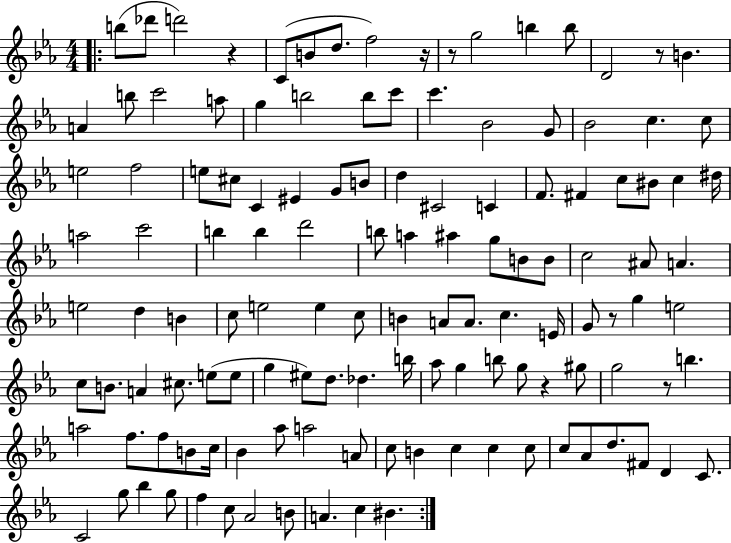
{
  \clef treble
  \numericTimeSignature
  \time 4/4
  \key ees \major
  \repeat volta 2 { \bar ".|:" b''8( des'''8 d'''2) r4 | c'8( b'8 d''8. f''2) r16 | r8 g''2 b''4 b''8 | d'2 r8 b'4. | \break a'4 b''8 c'''2 a''8 | g''4 b''2 b''8 c'''8 | c'''4. bes'2 g'8 | bes'2 c''4. c''8 | \break e''2 f''2 | e''8 cis''8 c'4 eis'4 g'8 b'8 | d''4 cis'2 c'4 | f'8. fis'4 c''8 bis'8 c''4 dis''16 | \break a''2 c'''2 | b''4 b''4 d'''2 | b''8 a''4 ais''4 g''8 b'8 b'8 | c''2 ais'8 a'4. | \break e''2 d''4 b'4 | c''8 e''2 e''4 c''8 | b'4 a'8 a'8. c''4. e'16 | g'8 r8 g''4 e''2 | \break c''8 b'8. a'4 cis''8. e''8( e''8 | g''4 eis''8) d''8. des''4. b''16 | aes''8 g''4 b''8 g''8 r4 gis''8 | g''2 r8 b''4. | \break a''2 f''8. f''8 b'8 c''16 | bes'4 aes''8 a''2 a'8 | c''8 b'4 c''4 c''4 c''8 | c''8 aes'8 d''8. fis'8 d'4 c'8. | \break c'2 g''8 bes''4 g''8 | f''4 c''8 aes'2 b'8 | a'4. c''4 bis'4. | }
}